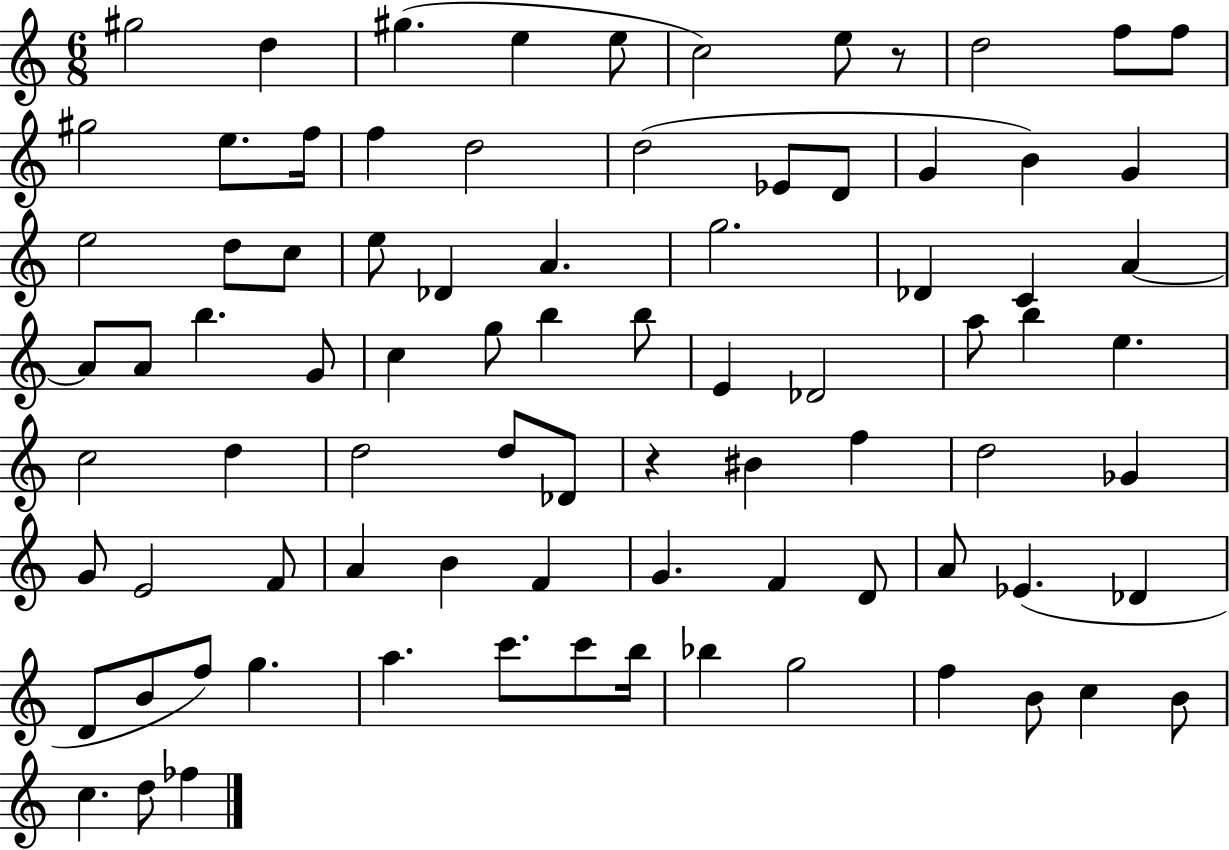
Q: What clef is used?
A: treble